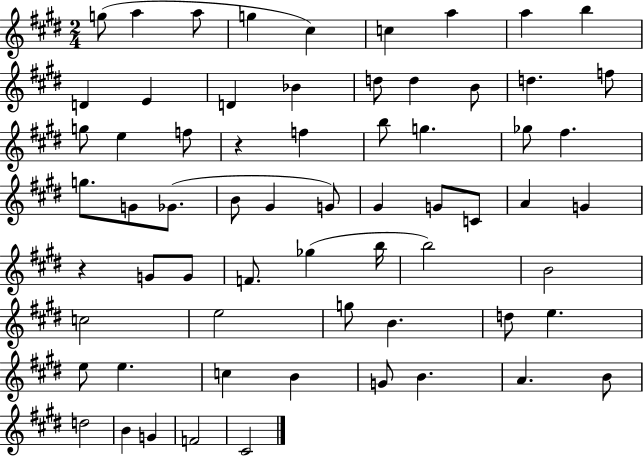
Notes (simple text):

G5/e A5/q A5/e G5/q C#5/q C5/q A5/q A5/q B5/q D4/q E4/q D4/q Bb4/q D5/e D5/q B4/e D5/q. F5/e G5/e E5/q F5/e R/q F5/q B5/e G5/q. Gb5/e F#5/q. G5/e. G4/e Gb4/e. B4/e G#4/q G4/e G#4/q G4/e C4/e A4/q G4/q R/q G4/e G4/e F4/e. Gb5/q B5/s B5/h B4/h C5/h E5/h G5/e B4/q. D5/e E5/q. E5/e E5/q. C5/q B4/q G4/e B4/q. A4/q. B4/e D5/h B4/q G4/q F4/h C#4/h